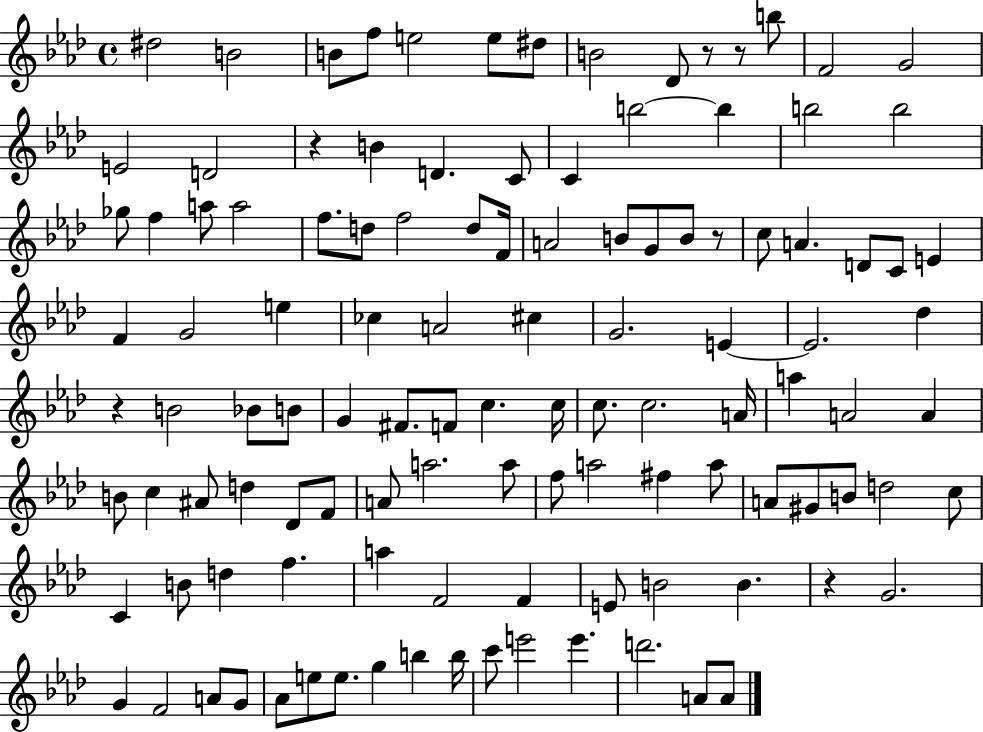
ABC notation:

X:1
T:
M:C
L:1/8
K:Ab
^d4 =B4 | =B f =e4 =e ^d | =B4 D z z =b | F4 G4 |
=E4 =D4 | z2 =B2 =D3 C | C2 =b4- =b2 | =b4 =b4 |
_g f2 =a =a4 | f3/2 =d f4 =d F/2 | =A4 =B G =B z | c =A3 =D C =E2 |
F2 G4 =e2 | _c2 =A4 ^c2 | G6 =E2- | =E6 d2 |
z2 =B4 _B =B | G2 ^F3/2 =F c3 c/2 | c3/2 c6 =A/2 | =a2 =A4 =A2 |
=B c2 ^A =d2 _D F | =A =a6 =a | f =a4 ^f2 =a | =A ^G =B =d4 c |
C2 =B =d2 f3 | =a2 F4 F2 | =E =B4 =B3 | z2 G6 |
G2 F4 =A G | A =e =e3/2 g2 =b2 =b/2 | c' =e'4 =e'3 | =d'6 =A =A |]